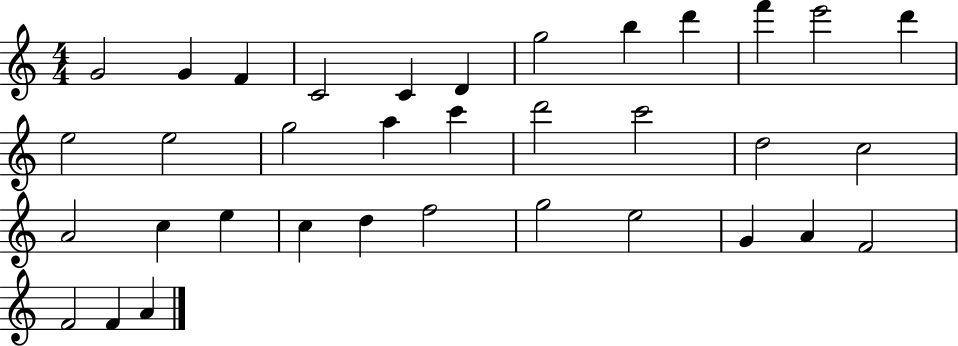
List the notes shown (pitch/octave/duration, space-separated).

G4/h G4/q F4/q C4/h C4/q D4/q G5/h B5/q D6/q F6/q E6/h D6/q E5/h E5/h G5/h A5/q C6/q D6/h C6/h D5/h C5/h A4/h C5/q E5/q C5/q D5/q F5/h G5/h E5/h G4/q A4/q F4/h F4/h F4/q A4/q